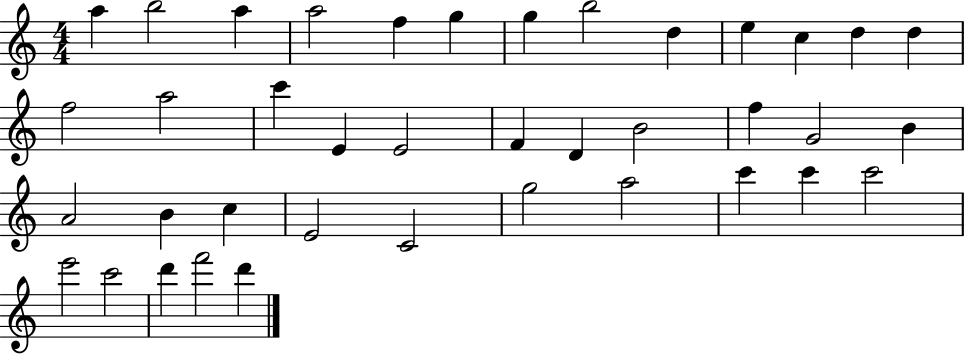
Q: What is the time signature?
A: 4/4